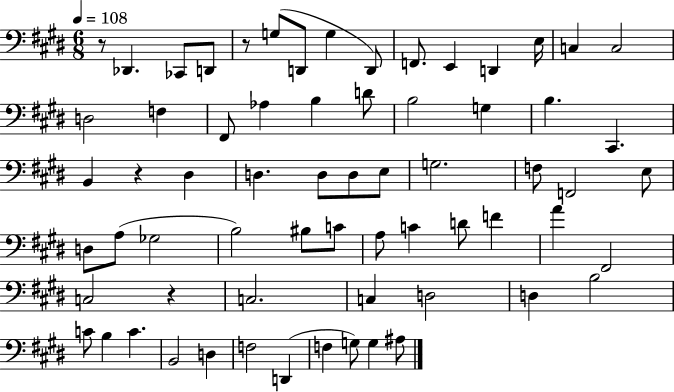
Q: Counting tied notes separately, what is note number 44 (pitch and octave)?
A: A4